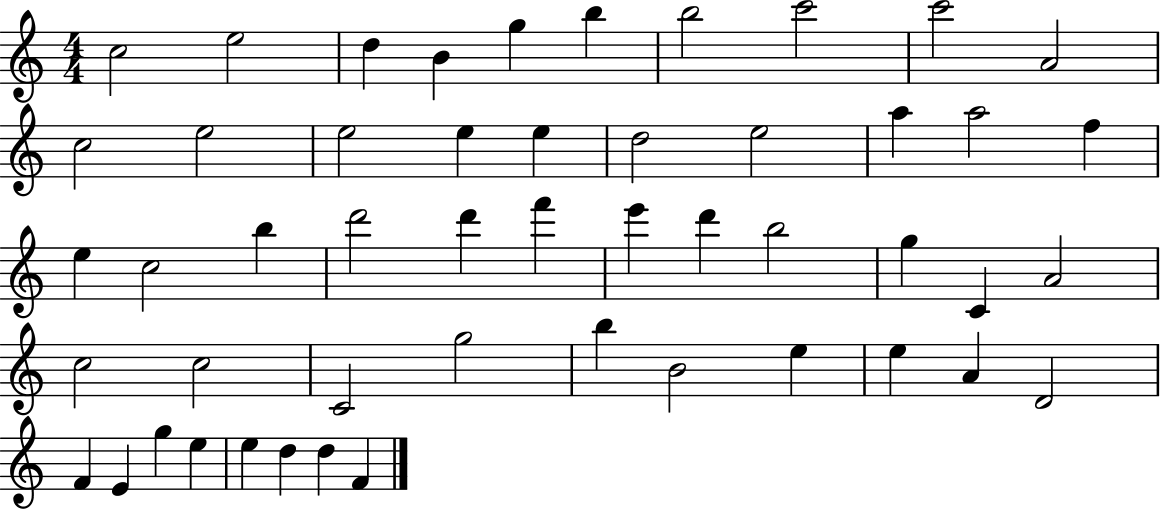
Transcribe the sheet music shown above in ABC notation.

X:1
T:
M:4/4
L:1/8
K:C
c4 e4 | d2 B2 g2 b2 | b4 c'4 | c'4 A4 |
c4 e4 | e4 e2 e2 | d4 e4 | a2 a4 f2 |
e2 c4 b2 | d'4 d'2 f'2 | e'2 d'2 b4 | g2 C2 A4 |
c4 c4 | C4 g4 | b2 B4 e2 | e2 A2 D4 |
F2 E2 g2 e2 | e2 d2 d2 F2 |]